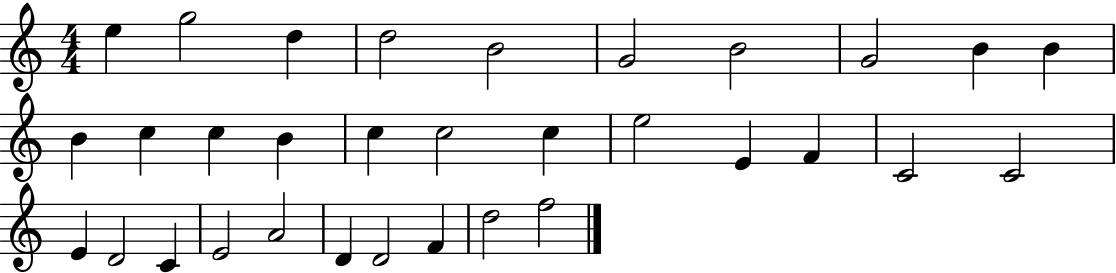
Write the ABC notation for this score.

X:1
T:
M:4/4
L:1/8
K:C
e2 g4 d2 | d4 B4 | G4 B4 | G4 B2 B2 |
B2 c2 c2 B2 | c2 c4 c2 | e4 E2 F2 | C4 C4 |
E2 D4 C2 | E4 A4 | D2 D4 F2 | d4 f4 |]